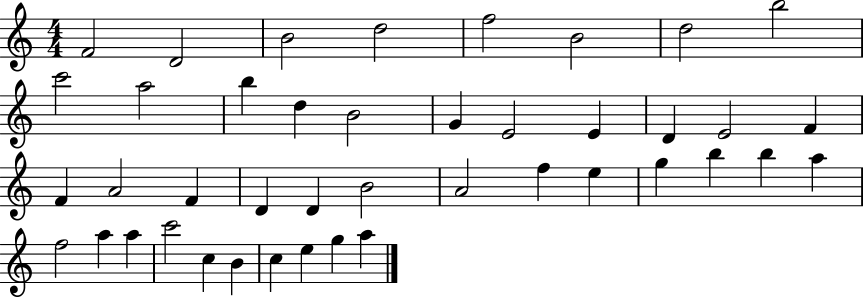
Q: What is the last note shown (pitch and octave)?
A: A5